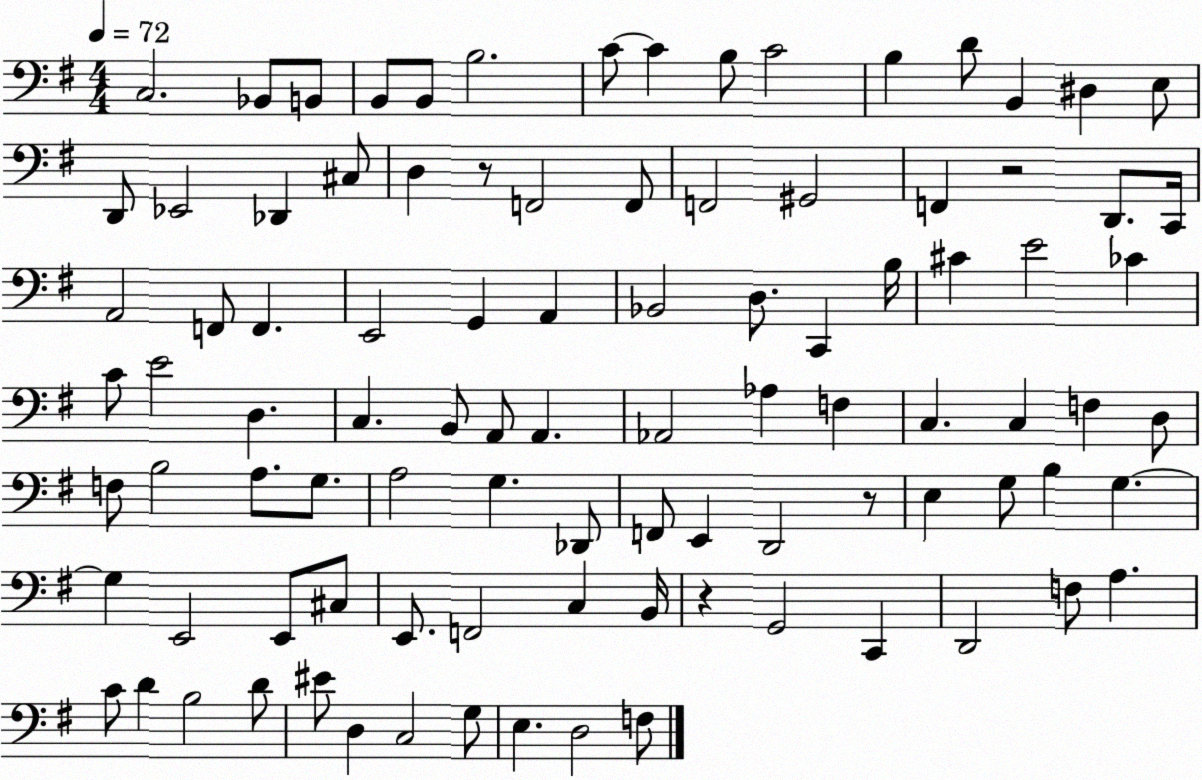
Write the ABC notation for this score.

X:1
T:
M:4/4
L:1/8
Q:1/4=72
K:G clef=bass
C,6 _B,, =B,, | B,, B,, B,6 | C- C2 B, C4 | B,2 D B,,2 ^D,2 E, |
D,, _E,,4 _D,,2 ^C, | D,2 z =F,,4 =F,, | =F,,4 ^G,,4 | =F,,2 z4 D,,3/2 C,,/2 |
A,,4 =F,, =F,,3 | E,,4 G,,2 A,,2 | _B,,4 D,3/2 C,,2 =B,/2 | ^C2 E4 _C2 |
C E4 D,3 | C,3 B,, A,, A,,3 | _A,,4 _A,2 =F,2 | C,3 C,2 =F,2 D, |
=F, B,4 A,3/2 G,3/2 | A,4 G,3 _D,, | =F,, E,,2 D,,4 z | E,2 G, B,2 G,3- |
G,2 E,,4 E,, ^C, | E,,3/2 =F,,4 C,2 B,,/2 | z2 G,,4 C,,2 | D,,4 =F, A,3 |
C D2 B,4 D | ^E D,2 C,4 G, | E,3 D,4 =F, |]